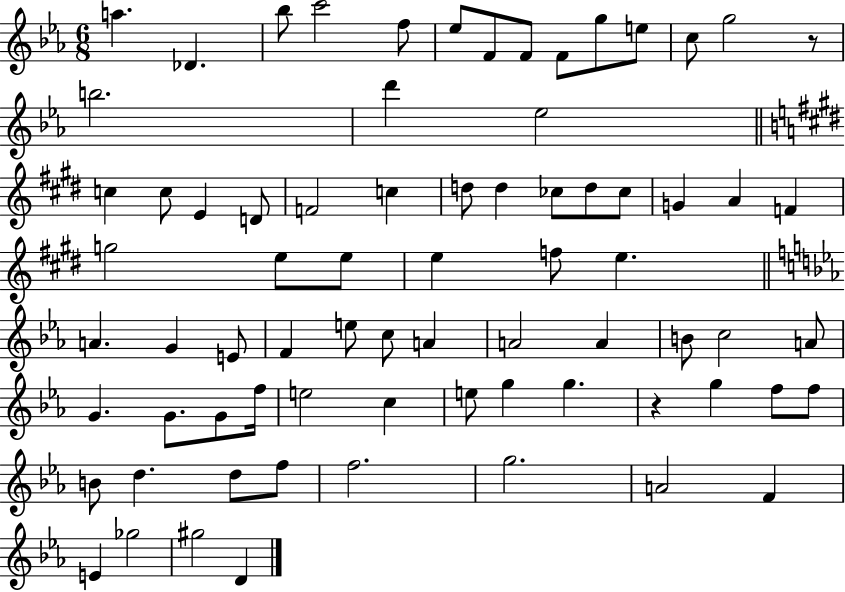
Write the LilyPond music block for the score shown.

{
  \clef treble
  \numericTimeSignature
  \time 6/8
  \key ees \major
  a''4. des'4. | bes''8 c'''2 f''8 | ees''8 f'8 f'8 f'8 g''8 e''8 | c''8 g''2 r8 | \break b''2. | d'''4 ees''2 | \bar "||" \break \key e \major c''4 c''8 e'4 d'8 | f'2 c''4 | d''8 d''4 ces''8 d''8 ces''8 | g'4 a'4 f'4 | \break g''2 e''8 e''8 | e''4 f''8 e''4. | \bar "||" \break \key ees \major a'4. g'4 e'8 | f'4 e''8 c''8 a'4 | a'2 a'4 | b'8 c''2 a'8 | \break g'4. g'8. g'8 f''16 | e''2 c''4 | e''8 g''4 g''4. | r4 g''4 f''8 f''8 | \break b'8 d''4. d''8 f''8 | f''2. | g''2. | a'2 f'4 | \break e'4 ges''2 | gis''2 d'4 | \bar "|."
}